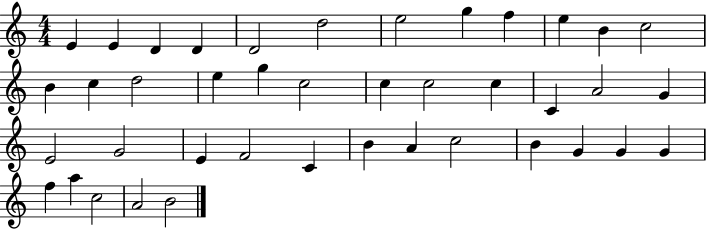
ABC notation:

X:1
T:
M:4/4
L:1/8
K:C
E2 E2 D2 D2 | D4 d4 | e4 g2 f2 | e2 B2 c4 |
B2 c2 d4 | e2 g2 c4 | c2 c4 c2 | C2 A4 G2 |
E4 G4 | E2 F4 C2 | B2 A2 c4 | B2 G2 G2 G2 |
f2 a2 c4 | A4 B4 |]